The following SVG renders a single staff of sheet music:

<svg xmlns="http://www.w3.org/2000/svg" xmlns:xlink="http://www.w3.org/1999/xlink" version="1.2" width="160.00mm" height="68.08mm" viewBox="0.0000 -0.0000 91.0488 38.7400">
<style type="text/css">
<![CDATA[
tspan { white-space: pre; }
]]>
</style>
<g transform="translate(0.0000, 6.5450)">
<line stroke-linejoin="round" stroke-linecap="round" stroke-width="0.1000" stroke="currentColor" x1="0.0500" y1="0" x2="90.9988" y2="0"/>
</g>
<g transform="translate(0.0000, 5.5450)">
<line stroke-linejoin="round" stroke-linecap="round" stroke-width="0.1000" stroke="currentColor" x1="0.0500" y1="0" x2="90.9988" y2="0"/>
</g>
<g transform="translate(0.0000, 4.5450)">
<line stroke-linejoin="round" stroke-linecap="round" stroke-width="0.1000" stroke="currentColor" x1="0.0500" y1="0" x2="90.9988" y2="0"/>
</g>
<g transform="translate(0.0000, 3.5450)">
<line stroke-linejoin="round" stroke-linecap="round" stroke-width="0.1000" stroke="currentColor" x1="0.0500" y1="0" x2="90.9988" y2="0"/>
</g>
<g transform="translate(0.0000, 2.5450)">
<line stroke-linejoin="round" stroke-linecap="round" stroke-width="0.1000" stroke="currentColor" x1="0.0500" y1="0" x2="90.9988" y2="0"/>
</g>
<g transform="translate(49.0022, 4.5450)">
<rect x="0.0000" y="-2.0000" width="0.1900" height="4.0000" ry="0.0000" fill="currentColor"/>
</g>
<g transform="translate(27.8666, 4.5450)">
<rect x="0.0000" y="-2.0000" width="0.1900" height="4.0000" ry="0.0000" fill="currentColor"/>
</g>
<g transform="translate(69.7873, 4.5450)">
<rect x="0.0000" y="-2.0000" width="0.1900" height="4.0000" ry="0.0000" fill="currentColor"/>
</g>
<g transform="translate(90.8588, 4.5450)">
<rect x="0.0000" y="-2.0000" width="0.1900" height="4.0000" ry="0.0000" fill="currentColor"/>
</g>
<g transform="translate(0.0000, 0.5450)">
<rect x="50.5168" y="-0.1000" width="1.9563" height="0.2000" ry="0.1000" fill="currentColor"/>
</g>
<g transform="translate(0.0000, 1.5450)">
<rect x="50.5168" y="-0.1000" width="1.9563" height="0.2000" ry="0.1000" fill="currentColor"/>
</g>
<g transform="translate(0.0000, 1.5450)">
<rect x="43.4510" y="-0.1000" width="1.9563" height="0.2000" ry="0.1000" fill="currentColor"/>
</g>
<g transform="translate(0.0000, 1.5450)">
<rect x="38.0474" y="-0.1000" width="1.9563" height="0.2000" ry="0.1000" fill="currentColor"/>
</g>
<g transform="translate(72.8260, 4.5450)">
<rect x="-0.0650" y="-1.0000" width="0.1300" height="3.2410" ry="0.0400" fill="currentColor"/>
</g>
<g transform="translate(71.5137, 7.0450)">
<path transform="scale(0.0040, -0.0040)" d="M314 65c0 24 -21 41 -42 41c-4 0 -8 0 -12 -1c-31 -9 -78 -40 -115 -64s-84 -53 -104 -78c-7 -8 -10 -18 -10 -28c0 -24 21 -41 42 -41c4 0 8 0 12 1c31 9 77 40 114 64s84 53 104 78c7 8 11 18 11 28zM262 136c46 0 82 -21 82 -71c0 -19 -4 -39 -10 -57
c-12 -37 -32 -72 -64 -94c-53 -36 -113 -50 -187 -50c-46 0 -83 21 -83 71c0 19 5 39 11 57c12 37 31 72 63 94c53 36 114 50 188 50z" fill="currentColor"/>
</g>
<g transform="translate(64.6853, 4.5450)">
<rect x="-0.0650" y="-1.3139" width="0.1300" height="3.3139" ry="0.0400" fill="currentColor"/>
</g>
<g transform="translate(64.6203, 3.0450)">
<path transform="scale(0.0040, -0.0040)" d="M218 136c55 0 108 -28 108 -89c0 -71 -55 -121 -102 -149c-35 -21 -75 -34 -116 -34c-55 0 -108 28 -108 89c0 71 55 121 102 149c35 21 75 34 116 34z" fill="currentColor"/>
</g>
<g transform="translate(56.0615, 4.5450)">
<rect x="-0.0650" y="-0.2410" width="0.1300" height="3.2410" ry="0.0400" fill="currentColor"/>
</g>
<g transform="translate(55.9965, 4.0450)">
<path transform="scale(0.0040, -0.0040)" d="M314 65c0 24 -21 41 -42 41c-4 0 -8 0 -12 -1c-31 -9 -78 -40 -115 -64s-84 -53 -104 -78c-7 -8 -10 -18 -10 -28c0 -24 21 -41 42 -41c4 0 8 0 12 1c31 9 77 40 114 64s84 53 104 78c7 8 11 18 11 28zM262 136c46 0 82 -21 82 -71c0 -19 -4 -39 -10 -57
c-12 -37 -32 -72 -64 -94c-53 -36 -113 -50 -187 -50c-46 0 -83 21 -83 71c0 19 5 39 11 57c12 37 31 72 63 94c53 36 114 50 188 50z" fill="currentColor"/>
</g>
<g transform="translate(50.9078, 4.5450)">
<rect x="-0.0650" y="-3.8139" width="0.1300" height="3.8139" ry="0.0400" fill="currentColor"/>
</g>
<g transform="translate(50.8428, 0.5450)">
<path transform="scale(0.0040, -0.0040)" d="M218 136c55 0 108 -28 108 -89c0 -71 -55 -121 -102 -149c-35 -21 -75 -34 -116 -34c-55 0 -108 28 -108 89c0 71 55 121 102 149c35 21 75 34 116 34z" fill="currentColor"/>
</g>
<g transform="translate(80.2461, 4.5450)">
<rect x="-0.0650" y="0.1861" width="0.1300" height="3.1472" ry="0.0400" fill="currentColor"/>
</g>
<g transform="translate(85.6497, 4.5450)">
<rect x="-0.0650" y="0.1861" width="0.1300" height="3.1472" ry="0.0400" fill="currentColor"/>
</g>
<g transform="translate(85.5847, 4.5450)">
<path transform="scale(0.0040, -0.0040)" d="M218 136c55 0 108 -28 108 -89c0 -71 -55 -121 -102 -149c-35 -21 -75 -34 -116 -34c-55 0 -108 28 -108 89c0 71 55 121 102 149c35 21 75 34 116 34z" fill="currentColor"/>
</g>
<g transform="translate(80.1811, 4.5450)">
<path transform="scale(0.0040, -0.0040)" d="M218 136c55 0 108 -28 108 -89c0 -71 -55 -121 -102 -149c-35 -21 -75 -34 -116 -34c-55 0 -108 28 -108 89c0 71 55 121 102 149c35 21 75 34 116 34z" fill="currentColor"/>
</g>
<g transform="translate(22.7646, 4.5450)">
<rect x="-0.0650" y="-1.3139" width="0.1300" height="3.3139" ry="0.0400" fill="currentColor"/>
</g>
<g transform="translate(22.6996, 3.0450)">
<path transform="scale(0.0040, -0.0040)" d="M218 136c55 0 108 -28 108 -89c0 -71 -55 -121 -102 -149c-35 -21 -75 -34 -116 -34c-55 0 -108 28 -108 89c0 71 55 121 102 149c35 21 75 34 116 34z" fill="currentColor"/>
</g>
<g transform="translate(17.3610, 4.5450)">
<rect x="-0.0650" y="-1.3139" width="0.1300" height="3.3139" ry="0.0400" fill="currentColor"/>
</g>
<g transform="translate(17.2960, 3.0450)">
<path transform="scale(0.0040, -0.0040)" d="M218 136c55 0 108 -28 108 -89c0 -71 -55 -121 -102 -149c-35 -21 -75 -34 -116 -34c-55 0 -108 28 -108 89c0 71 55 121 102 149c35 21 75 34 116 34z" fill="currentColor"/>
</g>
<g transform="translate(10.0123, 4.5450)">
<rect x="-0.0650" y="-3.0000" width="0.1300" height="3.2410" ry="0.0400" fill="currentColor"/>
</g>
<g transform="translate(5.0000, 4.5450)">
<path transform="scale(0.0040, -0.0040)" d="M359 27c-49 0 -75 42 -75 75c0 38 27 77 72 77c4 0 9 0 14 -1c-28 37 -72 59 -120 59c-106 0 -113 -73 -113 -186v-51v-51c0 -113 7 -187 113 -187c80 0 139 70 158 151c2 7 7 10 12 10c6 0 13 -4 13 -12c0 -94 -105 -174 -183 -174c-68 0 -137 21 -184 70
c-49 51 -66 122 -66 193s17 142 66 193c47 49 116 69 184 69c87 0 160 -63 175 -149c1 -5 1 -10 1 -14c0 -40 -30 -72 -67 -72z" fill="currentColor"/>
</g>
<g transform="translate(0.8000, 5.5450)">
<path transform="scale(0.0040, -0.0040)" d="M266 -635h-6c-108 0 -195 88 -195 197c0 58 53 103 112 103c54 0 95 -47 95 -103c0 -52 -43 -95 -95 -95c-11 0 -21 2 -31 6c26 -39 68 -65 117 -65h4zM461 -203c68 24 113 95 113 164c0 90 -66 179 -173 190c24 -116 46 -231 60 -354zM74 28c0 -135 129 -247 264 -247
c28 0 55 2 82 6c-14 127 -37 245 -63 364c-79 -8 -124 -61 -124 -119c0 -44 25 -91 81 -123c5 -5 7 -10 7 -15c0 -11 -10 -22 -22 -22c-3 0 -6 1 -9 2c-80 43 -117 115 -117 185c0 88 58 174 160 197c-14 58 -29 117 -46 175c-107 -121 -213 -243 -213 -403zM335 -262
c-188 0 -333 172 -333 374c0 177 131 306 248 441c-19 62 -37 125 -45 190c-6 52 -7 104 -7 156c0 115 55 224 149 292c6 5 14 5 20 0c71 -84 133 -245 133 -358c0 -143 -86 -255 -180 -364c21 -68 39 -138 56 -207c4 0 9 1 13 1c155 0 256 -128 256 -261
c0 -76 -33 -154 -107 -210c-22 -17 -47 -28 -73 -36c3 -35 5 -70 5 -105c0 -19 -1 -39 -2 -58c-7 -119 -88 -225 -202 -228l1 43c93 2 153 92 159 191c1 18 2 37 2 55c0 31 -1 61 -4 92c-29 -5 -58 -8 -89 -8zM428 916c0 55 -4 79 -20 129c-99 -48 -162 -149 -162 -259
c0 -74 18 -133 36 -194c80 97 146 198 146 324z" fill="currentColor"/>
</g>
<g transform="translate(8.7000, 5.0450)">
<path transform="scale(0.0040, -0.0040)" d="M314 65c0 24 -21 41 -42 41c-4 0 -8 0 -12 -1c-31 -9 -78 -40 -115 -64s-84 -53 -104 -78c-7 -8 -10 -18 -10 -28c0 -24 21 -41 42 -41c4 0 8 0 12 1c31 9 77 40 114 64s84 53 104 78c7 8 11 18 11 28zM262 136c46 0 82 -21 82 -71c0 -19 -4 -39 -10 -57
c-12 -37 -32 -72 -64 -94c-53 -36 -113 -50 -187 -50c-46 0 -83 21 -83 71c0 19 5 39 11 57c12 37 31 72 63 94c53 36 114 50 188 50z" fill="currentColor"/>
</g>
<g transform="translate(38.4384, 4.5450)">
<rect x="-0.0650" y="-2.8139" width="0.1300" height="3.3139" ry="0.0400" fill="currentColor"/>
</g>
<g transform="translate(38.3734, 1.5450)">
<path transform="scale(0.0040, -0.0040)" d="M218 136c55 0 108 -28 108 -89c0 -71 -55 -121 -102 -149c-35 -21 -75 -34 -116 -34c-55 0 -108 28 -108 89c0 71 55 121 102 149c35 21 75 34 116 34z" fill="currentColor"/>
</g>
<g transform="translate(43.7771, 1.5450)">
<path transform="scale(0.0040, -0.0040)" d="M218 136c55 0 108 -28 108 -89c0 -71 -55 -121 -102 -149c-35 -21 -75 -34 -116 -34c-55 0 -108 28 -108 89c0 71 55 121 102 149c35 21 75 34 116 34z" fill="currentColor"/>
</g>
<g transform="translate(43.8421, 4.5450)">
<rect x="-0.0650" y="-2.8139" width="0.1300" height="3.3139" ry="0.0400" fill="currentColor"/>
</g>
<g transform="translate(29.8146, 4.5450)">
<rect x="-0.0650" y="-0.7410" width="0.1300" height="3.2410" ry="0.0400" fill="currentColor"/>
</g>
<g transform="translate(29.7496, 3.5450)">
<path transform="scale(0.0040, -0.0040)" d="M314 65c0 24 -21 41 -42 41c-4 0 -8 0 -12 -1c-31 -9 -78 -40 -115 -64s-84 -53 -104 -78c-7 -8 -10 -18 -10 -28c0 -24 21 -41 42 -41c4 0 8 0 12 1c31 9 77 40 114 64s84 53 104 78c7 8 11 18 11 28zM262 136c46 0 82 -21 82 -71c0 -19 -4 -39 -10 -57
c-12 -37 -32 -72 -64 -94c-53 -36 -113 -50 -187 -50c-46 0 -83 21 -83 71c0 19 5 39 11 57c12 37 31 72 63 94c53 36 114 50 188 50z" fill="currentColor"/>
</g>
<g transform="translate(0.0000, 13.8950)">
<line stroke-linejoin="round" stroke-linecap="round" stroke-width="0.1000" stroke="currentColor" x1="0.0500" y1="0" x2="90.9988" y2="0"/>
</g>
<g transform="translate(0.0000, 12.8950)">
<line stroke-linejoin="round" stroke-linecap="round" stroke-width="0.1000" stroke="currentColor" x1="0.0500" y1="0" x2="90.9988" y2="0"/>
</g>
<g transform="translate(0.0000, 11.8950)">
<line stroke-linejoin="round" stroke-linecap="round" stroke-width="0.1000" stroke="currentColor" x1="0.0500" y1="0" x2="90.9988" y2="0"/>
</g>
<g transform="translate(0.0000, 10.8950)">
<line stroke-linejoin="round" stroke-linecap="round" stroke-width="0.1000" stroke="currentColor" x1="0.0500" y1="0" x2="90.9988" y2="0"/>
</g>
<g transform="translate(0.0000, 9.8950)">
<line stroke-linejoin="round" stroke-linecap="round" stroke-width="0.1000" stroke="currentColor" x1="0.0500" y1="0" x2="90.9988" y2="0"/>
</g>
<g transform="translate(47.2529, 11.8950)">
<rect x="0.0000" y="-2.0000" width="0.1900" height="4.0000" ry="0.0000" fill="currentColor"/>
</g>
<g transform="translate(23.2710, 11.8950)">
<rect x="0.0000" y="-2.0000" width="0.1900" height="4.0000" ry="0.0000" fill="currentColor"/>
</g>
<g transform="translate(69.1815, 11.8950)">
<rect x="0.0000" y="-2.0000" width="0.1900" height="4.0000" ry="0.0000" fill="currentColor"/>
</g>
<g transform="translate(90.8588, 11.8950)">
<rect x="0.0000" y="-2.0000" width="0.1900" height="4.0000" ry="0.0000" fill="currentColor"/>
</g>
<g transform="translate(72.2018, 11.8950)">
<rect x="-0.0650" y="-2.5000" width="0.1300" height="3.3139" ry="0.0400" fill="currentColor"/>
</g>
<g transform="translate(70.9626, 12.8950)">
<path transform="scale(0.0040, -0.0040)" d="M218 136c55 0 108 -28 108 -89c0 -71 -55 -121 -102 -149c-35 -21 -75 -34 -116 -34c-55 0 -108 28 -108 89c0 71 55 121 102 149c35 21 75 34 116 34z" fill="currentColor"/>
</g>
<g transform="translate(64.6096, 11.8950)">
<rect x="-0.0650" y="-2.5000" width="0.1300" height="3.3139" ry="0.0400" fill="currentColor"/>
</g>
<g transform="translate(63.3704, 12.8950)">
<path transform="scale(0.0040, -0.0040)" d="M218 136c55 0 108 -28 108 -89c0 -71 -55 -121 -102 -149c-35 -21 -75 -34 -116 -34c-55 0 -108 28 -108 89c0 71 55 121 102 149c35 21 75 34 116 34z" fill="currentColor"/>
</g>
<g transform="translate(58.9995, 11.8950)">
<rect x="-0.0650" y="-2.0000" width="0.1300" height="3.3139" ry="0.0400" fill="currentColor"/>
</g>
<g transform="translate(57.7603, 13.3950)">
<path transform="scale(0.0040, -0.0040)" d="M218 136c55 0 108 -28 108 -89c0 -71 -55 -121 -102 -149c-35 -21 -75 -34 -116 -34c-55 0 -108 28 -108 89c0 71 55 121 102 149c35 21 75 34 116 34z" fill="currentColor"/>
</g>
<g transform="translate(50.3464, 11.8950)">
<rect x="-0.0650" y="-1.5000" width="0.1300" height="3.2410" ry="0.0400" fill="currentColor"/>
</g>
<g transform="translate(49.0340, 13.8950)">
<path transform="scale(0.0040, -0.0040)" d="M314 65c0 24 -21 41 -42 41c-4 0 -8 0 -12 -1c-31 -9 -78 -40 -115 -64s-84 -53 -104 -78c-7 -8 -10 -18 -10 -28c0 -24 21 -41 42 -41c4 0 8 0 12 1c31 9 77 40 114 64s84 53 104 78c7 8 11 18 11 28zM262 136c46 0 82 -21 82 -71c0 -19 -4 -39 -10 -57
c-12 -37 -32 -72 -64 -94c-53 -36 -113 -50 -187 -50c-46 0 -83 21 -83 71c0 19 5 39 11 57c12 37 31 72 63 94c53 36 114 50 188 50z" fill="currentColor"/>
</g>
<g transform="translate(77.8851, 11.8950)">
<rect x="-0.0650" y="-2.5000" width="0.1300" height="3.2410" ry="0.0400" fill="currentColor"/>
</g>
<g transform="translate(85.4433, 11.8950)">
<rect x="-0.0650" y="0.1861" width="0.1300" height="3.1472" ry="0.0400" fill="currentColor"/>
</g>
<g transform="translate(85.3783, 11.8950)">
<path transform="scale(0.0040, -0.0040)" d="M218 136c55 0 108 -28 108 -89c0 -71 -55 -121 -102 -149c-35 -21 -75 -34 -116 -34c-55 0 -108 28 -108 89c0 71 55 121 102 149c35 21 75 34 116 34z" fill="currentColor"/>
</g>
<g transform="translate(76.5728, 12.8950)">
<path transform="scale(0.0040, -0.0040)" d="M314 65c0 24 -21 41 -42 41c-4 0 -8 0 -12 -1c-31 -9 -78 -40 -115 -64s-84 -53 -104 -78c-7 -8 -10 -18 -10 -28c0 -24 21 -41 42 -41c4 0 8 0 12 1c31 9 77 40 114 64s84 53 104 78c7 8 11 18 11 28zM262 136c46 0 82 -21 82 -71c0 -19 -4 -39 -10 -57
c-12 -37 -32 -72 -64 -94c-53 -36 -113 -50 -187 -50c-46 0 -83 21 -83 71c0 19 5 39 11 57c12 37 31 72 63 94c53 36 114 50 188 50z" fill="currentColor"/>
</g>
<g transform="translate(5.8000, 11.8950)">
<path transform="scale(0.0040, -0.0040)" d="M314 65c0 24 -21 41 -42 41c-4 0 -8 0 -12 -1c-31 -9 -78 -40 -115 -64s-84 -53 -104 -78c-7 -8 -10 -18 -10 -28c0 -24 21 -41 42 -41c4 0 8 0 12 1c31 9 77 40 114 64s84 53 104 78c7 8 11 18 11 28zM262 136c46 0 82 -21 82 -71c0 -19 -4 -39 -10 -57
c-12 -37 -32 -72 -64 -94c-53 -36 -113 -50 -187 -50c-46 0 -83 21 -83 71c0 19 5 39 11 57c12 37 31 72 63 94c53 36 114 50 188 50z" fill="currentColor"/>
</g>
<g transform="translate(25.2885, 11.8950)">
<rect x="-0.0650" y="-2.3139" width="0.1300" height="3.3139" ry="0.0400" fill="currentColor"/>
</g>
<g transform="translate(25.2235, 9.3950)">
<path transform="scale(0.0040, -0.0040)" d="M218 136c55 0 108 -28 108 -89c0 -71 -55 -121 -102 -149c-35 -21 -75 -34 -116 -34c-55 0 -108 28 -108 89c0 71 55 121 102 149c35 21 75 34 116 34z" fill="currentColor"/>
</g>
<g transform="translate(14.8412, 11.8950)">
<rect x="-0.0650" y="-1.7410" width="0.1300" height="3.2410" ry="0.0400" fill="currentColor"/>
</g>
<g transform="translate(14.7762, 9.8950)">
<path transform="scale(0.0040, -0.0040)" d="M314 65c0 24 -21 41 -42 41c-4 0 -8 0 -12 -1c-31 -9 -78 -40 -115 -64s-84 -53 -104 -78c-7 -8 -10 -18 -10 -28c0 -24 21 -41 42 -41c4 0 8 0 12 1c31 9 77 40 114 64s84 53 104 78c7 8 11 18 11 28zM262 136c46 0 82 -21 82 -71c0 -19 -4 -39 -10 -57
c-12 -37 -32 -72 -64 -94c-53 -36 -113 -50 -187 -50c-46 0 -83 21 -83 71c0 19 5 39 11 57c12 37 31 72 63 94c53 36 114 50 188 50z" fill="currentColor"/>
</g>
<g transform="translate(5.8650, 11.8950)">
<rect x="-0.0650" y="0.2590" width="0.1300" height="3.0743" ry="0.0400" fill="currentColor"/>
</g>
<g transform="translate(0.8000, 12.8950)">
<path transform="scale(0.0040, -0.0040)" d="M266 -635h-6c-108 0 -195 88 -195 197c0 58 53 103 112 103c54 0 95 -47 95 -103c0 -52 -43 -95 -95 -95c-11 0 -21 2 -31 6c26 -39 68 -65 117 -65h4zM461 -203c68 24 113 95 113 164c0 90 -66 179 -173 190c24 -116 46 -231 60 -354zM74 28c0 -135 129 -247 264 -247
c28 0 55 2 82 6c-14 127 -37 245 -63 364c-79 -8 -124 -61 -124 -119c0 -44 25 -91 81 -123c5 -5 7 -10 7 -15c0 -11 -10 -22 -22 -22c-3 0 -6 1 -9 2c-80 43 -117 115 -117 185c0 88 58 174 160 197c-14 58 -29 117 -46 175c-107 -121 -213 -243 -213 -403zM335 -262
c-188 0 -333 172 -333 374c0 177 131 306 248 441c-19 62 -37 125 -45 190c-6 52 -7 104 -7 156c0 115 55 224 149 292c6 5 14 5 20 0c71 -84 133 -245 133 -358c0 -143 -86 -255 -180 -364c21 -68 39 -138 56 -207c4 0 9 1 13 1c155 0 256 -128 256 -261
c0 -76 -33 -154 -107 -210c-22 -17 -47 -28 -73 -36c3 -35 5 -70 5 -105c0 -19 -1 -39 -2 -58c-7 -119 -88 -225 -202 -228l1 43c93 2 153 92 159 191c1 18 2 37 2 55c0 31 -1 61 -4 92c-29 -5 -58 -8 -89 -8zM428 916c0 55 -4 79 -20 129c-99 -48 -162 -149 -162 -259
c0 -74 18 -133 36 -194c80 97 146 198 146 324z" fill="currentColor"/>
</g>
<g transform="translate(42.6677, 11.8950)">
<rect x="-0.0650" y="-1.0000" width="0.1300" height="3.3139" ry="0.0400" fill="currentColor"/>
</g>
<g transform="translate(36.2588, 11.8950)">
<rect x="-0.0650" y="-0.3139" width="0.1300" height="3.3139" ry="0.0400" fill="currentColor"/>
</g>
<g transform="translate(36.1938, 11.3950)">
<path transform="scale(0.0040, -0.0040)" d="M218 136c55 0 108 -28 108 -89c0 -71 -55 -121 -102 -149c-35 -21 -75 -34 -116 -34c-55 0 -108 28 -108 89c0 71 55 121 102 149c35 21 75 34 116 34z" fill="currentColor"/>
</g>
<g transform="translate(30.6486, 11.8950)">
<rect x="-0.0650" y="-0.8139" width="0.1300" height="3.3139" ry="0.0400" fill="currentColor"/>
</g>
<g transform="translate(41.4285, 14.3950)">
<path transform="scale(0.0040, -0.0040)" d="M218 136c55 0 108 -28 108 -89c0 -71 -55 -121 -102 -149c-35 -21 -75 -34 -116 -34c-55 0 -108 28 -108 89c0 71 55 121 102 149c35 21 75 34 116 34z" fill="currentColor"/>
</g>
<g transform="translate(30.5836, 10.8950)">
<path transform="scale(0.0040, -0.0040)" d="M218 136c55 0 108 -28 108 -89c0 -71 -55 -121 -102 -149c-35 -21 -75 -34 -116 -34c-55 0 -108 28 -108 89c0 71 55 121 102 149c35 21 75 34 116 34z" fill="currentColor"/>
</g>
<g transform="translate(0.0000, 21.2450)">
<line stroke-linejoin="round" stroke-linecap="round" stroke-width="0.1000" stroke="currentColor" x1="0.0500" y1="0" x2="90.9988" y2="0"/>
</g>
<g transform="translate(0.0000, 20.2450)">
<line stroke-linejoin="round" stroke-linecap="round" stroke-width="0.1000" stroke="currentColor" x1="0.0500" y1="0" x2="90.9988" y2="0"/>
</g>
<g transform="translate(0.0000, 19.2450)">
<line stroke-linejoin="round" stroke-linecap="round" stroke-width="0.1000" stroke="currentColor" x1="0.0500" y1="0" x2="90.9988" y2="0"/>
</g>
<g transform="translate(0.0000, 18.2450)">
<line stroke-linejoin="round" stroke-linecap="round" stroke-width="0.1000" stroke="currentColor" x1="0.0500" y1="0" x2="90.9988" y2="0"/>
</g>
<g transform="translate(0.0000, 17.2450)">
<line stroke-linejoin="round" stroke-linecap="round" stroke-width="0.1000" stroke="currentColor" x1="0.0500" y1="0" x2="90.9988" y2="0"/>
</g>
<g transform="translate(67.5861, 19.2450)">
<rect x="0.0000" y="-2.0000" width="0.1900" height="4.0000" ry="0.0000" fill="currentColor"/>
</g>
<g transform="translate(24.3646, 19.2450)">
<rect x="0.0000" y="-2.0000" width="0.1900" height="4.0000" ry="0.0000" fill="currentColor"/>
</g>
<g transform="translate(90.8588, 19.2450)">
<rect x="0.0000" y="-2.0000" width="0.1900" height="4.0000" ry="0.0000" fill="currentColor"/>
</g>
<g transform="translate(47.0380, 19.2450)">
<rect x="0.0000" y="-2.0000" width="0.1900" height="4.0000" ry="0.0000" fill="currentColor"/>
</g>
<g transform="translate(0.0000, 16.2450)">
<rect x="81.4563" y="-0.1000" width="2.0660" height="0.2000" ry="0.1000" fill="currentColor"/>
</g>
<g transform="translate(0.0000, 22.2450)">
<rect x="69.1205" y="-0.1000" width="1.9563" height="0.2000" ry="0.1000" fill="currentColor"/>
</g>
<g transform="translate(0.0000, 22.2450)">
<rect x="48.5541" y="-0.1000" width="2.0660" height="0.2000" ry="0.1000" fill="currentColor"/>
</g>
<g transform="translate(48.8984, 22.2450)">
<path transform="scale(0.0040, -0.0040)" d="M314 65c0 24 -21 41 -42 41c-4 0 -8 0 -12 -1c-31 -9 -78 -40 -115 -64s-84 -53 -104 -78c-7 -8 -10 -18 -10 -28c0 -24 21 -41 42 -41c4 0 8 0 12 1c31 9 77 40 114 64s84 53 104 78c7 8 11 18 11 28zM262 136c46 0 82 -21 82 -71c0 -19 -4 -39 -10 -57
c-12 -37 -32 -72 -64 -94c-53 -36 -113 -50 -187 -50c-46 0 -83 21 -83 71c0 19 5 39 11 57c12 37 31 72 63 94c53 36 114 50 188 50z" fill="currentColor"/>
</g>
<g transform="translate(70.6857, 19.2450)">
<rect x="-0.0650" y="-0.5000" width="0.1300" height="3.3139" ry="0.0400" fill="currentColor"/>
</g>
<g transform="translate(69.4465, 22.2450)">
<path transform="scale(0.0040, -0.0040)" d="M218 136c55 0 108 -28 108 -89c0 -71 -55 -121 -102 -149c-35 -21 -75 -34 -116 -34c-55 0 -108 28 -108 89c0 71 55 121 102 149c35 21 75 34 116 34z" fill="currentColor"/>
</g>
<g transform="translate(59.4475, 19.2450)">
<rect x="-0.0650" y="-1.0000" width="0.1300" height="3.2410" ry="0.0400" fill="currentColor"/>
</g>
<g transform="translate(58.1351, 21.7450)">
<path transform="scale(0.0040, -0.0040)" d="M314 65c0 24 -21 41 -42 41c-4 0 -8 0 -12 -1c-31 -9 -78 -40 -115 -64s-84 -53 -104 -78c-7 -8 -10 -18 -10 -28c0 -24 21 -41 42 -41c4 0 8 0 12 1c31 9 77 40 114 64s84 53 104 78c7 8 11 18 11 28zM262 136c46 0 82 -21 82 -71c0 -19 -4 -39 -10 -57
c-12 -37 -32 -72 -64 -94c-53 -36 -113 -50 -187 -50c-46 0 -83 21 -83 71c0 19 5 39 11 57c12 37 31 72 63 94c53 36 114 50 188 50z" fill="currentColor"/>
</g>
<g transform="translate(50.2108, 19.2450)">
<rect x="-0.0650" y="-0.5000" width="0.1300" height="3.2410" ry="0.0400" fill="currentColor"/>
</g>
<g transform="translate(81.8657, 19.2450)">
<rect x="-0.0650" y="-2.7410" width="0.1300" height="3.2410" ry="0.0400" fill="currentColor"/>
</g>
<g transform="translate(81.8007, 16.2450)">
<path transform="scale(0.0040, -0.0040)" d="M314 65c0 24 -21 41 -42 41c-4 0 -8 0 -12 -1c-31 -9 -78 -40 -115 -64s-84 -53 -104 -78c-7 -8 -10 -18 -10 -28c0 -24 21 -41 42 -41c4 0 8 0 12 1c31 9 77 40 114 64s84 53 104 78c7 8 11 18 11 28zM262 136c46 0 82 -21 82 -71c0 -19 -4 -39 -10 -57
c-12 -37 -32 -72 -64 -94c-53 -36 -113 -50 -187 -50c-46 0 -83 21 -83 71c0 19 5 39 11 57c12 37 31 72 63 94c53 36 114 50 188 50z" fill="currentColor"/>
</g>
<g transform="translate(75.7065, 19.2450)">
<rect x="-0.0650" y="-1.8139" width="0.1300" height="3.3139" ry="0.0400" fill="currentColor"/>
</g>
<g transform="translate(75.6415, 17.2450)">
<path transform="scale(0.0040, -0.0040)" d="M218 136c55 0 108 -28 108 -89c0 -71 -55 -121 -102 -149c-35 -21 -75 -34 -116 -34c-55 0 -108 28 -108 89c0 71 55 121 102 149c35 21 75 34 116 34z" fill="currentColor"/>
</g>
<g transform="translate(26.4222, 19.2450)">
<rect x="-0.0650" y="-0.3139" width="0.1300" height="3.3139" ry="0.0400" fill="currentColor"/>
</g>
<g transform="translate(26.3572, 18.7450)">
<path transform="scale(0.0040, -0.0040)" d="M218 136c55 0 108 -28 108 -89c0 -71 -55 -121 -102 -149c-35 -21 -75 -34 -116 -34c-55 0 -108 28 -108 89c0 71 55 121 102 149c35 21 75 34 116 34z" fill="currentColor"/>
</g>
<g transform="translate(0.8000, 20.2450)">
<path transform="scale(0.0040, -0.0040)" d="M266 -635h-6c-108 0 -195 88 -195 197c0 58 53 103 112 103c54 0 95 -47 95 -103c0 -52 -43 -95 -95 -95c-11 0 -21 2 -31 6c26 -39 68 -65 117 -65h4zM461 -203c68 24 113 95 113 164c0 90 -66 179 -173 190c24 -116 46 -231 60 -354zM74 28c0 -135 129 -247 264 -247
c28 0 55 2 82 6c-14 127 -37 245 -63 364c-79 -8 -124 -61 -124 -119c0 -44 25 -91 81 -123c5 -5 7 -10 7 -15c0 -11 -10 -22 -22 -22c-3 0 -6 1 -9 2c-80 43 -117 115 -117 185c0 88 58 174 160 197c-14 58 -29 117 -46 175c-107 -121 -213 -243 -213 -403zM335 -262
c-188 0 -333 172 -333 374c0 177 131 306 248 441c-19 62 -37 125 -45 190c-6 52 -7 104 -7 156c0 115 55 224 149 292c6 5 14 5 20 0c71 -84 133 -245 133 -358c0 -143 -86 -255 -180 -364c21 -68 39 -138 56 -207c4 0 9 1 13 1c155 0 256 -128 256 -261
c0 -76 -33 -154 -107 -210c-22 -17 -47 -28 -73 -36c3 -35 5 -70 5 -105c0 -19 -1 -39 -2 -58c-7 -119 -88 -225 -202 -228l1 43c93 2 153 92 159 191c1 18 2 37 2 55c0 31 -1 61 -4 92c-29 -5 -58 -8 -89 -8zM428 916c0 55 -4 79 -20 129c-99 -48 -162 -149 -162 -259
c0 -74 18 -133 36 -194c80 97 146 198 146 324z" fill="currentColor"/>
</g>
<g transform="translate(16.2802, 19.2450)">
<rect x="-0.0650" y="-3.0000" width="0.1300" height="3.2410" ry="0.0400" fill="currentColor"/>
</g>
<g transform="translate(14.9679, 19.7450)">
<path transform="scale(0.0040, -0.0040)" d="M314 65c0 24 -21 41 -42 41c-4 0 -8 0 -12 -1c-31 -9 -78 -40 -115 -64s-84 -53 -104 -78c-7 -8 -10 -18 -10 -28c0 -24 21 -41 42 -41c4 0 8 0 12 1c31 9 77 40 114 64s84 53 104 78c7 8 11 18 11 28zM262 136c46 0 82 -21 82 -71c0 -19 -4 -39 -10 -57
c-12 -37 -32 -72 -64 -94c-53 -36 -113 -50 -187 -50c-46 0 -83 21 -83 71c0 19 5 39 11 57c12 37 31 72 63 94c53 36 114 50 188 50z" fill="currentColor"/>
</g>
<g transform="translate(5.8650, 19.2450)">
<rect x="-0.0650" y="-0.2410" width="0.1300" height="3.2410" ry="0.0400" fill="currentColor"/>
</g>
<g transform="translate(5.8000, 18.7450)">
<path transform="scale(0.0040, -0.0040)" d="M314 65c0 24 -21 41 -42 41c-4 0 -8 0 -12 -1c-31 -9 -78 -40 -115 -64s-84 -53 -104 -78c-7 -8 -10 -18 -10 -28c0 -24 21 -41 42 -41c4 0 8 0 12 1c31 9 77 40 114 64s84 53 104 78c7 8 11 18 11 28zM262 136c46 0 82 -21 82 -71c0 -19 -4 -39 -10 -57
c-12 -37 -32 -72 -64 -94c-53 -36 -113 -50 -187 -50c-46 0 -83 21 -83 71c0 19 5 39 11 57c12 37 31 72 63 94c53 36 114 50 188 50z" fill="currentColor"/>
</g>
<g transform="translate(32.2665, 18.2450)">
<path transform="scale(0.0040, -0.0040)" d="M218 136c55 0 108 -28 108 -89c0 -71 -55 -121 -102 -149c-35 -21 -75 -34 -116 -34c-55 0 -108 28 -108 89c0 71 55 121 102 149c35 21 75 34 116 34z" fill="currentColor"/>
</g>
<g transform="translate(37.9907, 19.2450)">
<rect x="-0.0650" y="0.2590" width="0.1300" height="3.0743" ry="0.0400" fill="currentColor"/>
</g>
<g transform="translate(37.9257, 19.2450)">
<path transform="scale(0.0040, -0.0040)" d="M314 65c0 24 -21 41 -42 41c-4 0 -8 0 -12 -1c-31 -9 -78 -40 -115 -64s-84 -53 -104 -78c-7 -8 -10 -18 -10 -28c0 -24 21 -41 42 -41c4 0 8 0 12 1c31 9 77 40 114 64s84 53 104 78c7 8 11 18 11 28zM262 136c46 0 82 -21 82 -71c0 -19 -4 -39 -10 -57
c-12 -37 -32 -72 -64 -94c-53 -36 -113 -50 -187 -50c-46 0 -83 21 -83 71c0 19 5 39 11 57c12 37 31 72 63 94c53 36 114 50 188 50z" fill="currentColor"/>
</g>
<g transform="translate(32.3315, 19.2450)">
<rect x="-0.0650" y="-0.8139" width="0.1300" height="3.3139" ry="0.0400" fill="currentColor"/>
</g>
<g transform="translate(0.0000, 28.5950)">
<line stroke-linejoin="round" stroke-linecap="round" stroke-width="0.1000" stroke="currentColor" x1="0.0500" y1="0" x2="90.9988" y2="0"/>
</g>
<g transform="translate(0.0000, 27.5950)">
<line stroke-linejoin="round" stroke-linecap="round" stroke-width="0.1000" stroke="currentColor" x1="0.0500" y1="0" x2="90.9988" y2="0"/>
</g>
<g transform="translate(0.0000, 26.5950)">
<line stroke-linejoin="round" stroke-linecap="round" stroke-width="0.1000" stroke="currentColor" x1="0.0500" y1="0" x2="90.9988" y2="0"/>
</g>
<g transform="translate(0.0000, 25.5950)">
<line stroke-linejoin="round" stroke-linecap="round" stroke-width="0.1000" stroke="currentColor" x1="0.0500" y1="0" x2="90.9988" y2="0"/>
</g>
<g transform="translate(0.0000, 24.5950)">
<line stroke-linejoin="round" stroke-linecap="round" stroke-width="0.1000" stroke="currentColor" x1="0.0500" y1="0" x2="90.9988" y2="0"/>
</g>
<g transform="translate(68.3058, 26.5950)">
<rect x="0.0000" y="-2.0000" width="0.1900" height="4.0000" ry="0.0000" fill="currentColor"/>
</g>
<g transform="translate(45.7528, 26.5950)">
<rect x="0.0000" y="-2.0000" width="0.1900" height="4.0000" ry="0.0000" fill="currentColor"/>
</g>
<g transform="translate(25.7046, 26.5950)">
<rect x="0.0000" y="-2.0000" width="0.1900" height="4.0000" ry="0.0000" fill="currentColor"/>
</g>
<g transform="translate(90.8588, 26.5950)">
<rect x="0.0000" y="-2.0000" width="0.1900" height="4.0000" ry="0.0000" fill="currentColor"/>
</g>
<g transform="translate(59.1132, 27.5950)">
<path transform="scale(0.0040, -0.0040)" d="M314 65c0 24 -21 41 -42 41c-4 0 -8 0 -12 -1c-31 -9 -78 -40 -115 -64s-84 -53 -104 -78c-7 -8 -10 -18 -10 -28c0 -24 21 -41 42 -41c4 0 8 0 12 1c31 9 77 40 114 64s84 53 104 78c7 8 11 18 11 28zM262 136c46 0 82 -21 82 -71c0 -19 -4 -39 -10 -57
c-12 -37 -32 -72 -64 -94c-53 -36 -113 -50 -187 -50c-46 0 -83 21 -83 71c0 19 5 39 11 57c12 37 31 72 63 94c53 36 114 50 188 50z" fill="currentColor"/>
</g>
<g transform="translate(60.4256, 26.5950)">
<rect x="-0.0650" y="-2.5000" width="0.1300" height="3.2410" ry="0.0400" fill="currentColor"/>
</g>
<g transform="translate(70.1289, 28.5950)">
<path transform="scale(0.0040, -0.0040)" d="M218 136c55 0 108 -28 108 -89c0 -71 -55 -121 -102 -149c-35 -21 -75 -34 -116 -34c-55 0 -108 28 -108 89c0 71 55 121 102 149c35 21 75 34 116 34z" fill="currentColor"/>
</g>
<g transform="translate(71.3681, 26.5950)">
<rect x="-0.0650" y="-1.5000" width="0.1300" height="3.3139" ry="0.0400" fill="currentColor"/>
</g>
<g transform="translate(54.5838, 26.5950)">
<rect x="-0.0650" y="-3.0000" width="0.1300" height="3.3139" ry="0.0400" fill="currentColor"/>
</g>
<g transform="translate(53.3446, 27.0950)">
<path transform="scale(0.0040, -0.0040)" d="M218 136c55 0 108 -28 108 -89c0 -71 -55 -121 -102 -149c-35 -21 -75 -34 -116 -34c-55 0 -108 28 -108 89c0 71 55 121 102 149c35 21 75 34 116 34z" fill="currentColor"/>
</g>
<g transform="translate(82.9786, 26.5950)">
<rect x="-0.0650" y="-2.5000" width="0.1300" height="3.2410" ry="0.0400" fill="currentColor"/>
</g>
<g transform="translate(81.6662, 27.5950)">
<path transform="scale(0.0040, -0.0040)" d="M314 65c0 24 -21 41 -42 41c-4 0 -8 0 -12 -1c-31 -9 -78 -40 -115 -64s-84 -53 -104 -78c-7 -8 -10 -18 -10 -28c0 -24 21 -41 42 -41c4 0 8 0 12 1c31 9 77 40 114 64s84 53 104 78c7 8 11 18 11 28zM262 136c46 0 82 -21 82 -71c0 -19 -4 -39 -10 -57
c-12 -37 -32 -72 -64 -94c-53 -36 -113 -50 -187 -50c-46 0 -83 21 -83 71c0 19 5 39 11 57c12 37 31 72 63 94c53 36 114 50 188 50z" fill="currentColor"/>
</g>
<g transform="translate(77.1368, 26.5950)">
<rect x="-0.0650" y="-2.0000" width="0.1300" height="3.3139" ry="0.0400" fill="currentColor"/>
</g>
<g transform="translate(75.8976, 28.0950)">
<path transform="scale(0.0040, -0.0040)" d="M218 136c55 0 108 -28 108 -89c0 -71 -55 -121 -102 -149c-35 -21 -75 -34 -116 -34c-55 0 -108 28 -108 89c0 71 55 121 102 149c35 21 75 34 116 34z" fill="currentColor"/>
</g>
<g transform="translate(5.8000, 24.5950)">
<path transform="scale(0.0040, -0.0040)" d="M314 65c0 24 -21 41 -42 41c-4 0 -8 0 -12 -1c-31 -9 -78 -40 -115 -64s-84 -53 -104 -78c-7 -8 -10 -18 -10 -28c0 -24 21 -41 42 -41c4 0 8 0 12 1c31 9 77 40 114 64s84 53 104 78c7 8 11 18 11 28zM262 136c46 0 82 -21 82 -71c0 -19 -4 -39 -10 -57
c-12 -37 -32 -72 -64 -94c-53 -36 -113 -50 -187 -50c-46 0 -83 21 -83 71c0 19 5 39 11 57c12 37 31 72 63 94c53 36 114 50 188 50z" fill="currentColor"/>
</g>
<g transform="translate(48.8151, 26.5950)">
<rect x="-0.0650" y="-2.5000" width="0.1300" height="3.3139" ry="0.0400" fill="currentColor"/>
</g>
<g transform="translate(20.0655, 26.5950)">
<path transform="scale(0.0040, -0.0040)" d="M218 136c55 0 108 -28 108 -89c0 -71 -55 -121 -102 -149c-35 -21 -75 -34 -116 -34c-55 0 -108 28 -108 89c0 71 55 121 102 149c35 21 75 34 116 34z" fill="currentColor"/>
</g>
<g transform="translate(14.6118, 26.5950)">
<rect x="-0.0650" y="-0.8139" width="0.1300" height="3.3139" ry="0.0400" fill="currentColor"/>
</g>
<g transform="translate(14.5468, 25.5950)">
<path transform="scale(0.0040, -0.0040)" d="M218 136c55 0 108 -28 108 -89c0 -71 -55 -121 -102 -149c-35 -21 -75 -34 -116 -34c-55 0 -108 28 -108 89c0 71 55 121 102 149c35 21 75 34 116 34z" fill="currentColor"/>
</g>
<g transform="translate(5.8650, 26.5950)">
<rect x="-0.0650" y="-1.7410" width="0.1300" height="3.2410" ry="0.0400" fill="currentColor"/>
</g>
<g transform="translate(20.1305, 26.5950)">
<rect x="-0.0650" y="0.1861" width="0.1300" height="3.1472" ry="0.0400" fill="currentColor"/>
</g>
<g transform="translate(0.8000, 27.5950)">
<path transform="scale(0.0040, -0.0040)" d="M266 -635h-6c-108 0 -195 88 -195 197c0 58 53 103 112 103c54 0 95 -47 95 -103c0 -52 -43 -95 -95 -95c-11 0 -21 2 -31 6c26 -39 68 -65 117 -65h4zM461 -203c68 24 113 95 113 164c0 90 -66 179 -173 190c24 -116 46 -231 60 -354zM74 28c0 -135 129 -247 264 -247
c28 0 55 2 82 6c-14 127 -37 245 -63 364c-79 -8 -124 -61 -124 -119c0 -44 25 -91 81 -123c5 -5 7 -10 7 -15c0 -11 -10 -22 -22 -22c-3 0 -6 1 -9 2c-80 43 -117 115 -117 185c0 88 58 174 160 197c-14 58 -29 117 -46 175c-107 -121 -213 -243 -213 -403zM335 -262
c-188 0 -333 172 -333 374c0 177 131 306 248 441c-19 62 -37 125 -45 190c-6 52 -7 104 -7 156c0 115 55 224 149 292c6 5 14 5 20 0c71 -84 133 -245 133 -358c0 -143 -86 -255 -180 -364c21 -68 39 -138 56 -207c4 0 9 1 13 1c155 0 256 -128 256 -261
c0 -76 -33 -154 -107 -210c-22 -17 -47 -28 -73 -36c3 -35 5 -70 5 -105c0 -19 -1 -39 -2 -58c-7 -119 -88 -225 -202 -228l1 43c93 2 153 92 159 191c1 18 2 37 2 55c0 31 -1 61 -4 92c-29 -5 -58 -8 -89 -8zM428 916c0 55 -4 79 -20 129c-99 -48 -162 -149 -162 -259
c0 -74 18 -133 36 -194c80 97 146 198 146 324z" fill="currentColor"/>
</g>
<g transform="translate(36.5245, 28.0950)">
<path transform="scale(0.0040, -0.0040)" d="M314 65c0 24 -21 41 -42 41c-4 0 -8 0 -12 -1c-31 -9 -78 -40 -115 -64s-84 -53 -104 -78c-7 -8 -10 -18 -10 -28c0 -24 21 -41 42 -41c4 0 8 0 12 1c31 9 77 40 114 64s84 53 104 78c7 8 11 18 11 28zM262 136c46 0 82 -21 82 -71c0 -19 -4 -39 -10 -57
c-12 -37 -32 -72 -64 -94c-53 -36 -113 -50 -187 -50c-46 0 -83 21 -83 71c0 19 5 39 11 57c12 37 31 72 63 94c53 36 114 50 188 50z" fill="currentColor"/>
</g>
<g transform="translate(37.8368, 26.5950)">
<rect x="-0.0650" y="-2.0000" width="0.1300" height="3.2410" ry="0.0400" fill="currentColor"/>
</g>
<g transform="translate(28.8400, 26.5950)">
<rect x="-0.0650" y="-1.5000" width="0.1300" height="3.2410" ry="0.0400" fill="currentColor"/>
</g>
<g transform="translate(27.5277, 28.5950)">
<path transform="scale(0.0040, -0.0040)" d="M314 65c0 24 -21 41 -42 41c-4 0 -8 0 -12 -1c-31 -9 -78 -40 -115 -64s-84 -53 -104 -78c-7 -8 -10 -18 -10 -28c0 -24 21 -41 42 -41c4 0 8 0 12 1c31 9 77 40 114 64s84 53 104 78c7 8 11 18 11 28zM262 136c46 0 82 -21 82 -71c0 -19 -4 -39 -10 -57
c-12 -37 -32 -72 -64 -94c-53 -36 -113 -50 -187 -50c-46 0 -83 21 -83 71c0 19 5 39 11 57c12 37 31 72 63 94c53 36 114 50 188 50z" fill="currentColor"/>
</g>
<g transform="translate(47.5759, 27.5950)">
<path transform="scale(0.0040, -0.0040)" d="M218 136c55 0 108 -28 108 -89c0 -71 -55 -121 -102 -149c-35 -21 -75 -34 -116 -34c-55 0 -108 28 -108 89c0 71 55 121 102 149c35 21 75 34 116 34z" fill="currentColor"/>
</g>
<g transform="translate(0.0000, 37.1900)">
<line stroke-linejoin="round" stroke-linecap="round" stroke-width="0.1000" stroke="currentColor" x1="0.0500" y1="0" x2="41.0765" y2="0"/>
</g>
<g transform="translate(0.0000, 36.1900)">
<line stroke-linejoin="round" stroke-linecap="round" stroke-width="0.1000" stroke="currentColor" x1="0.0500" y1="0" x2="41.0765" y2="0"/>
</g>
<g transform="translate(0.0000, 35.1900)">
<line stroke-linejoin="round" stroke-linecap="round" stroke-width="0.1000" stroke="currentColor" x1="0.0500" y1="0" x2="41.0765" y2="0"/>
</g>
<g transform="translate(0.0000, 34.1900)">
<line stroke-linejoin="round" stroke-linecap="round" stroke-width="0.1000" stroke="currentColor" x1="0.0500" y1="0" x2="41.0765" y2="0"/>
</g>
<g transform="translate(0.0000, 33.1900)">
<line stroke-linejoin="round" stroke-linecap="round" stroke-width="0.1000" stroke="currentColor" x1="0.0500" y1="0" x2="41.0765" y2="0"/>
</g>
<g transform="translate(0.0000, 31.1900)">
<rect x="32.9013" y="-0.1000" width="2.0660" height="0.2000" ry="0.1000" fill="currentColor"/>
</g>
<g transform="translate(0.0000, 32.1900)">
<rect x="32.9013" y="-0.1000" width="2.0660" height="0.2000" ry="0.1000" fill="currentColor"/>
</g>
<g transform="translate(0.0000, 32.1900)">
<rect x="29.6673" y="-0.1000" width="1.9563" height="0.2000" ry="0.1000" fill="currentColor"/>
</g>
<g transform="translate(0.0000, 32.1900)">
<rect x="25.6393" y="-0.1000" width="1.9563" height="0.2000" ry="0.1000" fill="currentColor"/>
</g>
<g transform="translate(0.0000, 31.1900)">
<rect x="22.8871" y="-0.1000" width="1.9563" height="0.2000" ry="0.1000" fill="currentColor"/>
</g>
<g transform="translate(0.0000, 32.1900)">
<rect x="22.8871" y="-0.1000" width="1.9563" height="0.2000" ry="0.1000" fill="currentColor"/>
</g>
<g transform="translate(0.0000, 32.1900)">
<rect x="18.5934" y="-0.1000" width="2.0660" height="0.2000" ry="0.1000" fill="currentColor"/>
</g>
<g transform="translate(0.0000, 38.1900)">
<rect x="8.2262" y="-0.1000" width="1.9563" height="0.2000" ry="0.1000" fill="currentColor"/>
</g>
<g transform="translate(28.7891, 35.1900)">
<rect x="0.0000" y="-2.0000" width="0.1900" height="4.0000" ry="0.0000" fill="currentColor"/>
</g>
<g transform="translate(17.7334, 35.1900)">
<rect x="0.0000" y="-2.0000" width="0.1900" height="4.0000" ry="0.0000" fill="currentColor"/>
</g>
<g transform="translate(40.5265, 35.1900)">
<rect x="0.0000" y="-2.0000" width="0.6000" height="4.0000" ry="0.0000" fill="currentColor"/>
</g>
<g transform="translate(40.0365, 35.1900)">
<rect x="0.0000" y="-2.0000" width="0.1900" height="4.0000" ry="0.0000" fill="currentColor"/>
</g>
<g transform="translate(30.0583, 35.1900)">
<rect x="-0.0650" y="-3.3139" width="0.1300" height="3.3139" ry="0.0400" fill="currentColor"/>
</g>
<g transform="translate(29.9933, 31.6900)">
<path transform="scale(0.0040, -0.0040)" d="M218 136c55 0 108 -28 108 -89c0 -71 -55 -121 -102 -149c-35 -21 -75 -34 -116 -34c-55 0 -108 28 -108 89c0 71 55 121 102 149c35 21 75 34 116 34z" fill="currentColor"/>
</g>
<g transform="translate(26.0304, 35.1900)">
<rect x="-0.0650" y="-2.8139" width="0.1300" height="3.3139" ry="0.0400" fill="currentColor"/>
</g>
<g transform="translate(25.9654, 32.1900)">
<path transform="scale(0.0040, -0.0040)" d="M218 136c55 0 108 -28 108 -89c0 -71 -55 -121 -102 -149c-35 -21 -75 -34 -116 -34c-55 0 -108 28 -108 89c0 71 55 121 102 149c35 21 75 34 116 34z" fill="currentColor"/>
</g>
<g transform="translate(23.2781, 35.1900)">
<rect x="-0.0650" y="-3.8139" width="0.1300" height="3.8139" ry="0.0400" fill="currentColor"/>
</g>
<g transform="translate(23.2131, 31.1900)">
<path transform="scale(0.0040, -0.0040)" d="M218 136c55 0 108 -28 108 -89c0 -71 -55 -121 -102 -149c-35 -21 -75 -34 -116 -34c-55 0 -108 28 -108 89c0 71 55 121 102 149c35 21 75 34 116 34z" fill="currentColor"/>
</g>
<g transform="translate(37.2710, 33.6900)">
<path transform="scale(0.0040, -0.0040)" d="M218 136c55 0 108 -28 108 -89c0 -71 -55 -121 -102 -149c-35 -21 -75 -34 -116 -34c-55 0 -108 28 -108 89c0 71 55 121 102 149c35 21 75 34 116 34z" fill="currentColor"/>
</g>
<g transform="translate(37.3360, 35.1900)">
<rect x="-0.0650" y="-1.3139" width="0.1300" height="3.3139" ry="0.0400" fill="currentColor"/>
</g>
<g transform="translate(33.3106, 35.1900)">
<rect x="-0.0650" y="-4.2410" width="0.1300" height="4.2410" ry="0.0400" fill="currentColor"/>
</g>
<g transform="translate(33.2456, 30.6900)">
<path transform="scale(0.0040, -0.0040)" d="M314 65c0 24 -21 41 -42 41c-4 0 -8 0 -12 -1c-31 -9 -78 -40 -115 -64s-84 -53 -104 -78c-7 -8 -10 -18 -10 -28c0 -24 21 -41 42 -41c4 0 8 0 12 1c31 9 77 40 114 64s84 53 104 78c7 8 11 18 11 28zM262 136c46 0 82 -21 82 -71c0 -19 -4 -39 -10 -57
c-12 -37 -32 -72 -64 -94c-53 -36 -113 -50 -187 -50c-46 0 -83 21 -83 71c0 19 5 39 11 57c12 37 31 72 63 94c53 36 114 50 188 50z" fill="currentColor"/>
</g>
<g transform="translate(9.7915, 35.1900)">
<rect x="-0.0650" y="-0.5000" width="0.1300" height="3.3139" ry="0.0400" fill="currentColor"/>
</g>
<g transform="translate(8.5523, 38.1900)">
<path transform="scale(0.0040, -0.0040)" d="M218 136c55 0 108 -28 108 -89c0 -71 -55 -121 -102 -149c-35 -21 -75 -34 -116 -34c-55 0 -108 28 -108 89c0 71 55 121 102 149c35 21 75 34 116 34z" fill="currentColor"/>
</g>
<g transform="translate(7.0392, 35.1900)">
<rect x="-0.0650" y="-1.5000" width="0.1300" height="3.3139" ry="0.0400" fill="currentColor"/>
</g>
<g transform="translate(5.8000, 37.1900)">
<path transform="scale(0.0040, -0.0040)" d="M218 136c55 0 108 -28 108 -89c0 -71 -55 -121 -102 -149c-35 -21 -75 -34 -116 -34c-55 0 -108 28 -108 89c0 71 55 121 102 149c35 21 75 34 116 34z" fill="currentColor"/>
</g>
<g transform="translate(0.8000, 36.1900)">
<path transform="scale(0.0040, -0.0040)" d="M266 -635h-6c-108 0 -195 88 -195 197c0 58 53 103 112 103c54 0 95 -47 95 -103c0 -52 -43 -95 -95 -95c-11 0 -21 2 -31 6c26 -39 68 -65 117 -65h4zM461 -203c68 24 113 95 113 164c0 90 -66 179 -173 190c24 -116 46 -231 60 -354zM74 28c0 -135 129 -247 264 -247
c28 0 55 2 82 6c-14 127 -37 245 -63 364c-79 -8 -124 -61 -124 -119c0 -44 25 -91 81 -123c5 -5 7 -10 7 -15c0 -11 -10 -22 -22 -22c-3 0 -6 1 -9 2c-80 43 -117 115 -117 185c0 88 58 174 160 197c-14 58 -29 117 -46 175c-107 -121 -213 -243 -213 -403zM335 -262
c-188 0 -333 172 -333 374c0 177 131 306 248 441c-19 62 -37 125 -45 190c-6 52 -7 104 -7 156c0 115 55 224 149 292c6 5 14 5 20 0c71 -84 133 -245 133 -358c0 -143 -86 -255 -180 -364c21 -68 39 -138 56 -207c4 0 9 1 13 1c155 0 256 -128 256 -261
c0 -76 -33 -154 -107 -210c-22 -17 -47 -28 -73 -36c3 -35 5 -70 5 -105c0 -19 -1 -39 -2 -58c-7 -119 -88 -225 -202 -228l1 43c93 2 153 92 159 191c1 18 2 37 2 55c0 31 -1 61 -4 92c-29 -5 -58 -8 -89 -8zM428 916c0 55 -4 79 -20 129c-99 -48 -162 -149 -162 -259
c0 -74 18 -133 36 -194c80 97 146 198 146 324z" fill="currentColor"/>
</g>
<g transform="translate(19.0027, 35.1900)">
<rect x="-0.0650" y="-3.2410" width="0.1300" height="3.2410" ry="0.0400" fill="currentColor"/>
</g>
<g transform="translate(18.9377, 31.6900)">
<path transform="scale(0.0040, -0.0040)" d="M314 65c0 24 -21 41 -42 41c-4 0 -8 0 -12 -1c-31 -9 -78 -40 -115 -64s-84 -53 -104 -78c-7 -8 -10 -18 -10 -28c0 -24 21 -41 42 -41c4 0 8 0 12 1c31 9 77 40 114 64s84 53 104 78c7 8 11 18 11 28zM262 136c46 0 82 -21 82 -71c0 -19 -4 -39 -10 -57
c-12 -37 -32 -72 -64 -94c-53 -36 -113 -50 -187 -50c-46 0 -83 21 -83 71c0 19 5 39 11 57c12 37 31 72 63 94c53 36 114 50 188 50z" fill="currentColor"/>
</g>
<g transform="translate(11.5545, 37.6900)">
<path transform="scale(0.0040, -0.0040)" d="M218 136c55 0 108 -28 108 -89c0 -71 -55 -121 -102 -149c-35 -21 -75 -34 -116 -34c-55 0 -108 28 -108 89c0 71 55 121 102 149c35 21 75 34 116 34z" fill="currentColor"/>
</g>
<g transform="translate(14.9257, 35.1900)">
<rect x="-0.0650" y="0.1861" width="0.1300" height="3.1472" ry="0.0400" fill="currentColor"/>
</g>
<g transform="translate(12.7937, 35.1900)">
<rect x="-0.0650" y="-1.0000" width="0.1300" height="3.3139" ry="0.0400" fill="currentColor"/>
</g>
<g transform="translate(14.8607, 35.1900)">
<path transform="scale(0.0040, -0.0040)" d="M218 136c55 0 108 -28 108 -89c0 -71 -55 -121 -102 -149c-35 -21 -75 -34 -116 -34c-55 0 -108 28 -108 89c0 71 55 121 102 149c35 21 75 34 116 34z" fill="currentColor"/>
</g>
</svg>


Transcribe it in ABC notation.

X:1
T:
M:C
L:1/8
K:C
A4 e2 e2 | d4 a2 a2 | c'2 c4 e2 | D4 B2 B2 |
B4 f4 | g2 d2 c2 D2 | E4 F2 G2 | G2 G4 B2 |
c4 A4 | c2 d2 B4 | C4 D4 | C2 f2 a4 |
f4 d2 B2 | E4 F4 | G2 A2 G4 | E2 F2 G4 |
E2 C2 D2 B2 | b4 c'2 a2 | b2 d'4 e2 |]